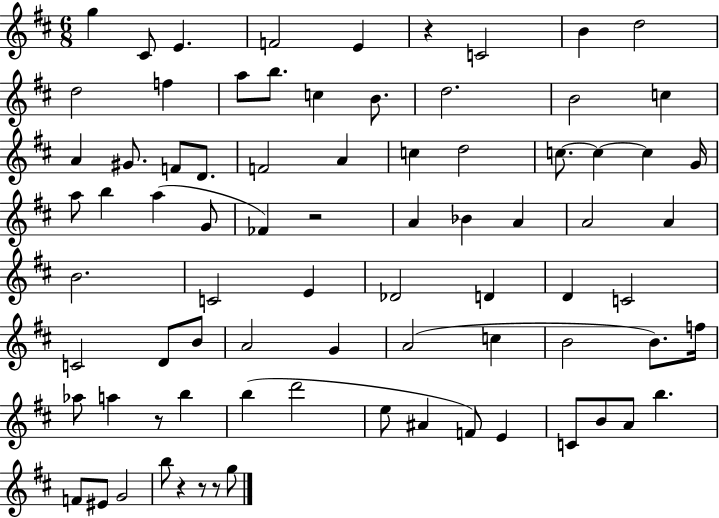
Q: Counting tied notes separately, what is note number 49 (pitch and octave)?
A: B4